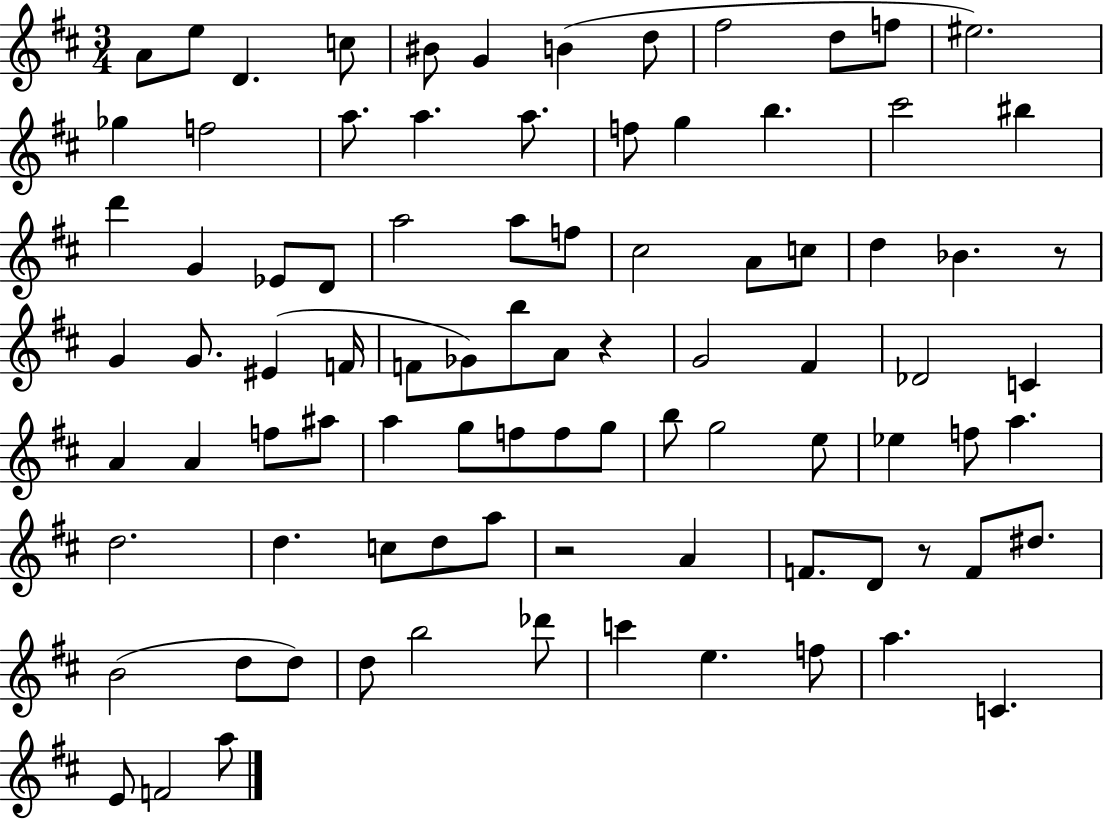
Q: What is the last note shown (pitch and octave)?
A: A5